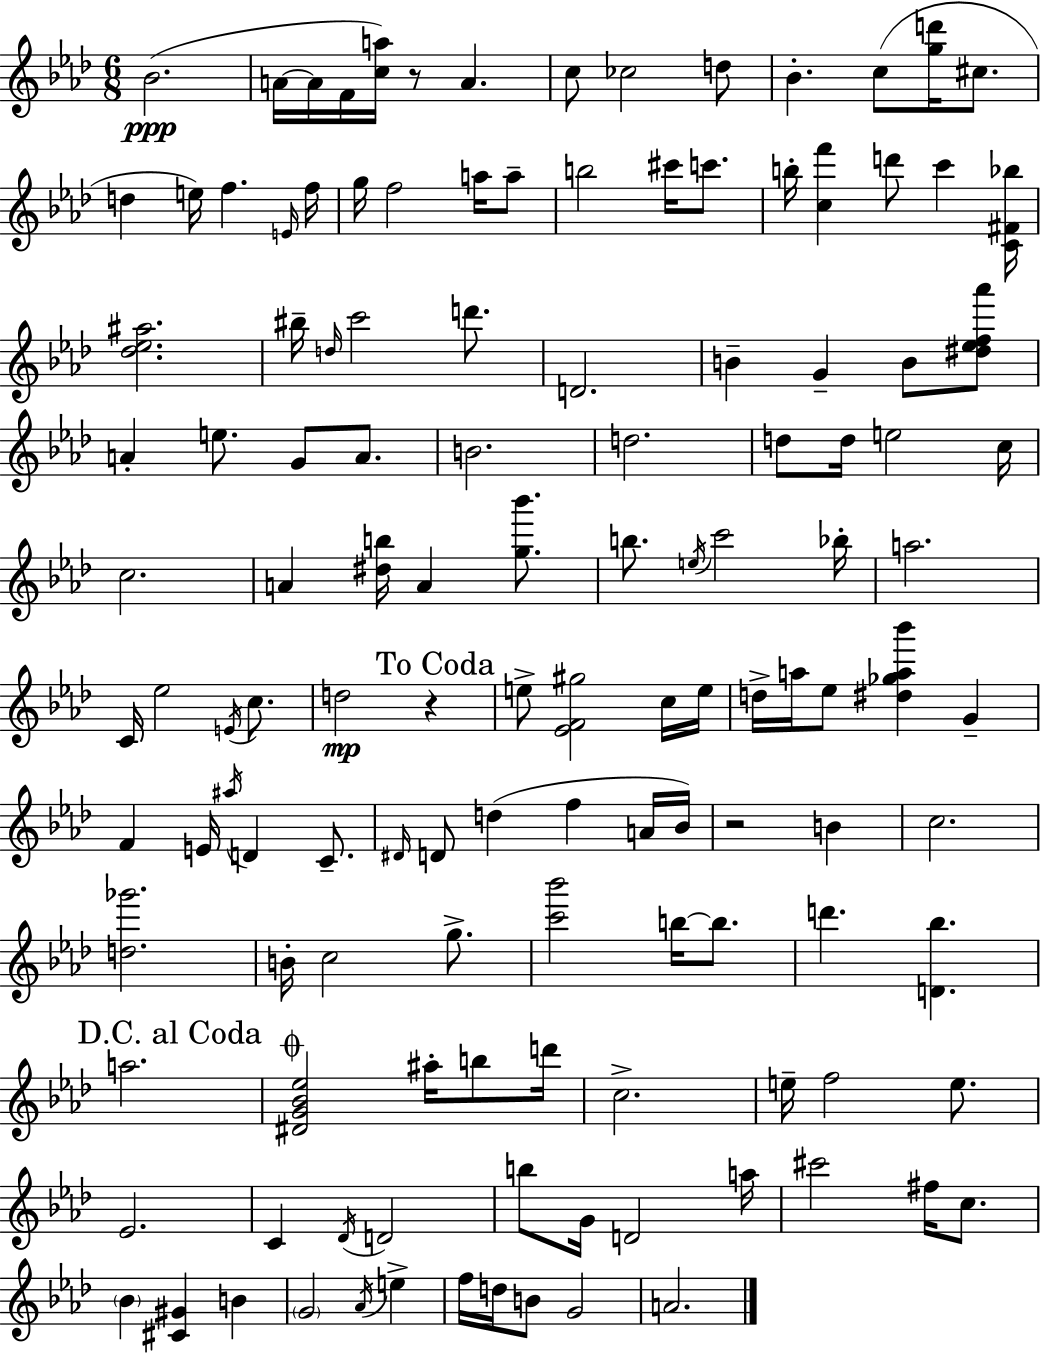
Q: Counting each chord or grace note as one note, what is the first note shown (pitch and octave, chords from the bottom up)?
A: Bb4